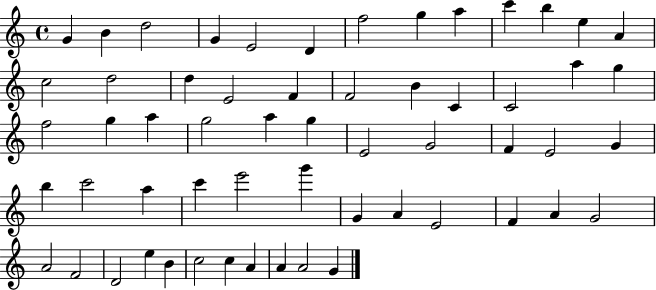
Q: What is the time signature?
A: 4/4